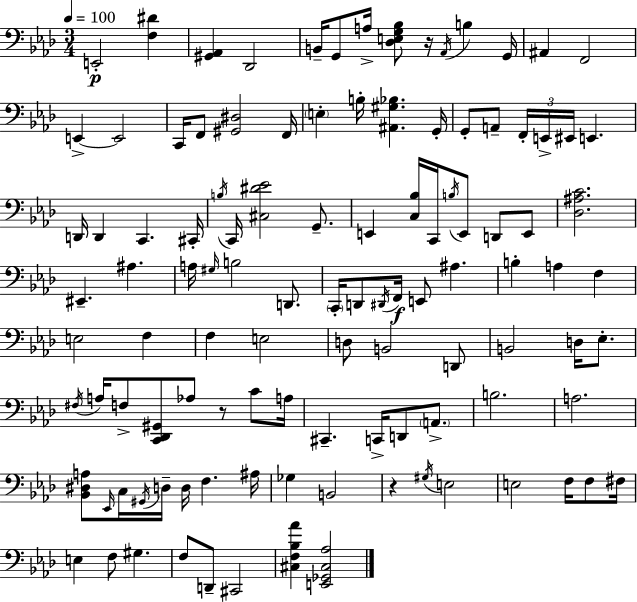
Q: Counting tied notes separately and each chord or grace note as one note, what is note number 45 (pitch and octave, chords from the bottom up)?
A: [Db3,A#3,C4]